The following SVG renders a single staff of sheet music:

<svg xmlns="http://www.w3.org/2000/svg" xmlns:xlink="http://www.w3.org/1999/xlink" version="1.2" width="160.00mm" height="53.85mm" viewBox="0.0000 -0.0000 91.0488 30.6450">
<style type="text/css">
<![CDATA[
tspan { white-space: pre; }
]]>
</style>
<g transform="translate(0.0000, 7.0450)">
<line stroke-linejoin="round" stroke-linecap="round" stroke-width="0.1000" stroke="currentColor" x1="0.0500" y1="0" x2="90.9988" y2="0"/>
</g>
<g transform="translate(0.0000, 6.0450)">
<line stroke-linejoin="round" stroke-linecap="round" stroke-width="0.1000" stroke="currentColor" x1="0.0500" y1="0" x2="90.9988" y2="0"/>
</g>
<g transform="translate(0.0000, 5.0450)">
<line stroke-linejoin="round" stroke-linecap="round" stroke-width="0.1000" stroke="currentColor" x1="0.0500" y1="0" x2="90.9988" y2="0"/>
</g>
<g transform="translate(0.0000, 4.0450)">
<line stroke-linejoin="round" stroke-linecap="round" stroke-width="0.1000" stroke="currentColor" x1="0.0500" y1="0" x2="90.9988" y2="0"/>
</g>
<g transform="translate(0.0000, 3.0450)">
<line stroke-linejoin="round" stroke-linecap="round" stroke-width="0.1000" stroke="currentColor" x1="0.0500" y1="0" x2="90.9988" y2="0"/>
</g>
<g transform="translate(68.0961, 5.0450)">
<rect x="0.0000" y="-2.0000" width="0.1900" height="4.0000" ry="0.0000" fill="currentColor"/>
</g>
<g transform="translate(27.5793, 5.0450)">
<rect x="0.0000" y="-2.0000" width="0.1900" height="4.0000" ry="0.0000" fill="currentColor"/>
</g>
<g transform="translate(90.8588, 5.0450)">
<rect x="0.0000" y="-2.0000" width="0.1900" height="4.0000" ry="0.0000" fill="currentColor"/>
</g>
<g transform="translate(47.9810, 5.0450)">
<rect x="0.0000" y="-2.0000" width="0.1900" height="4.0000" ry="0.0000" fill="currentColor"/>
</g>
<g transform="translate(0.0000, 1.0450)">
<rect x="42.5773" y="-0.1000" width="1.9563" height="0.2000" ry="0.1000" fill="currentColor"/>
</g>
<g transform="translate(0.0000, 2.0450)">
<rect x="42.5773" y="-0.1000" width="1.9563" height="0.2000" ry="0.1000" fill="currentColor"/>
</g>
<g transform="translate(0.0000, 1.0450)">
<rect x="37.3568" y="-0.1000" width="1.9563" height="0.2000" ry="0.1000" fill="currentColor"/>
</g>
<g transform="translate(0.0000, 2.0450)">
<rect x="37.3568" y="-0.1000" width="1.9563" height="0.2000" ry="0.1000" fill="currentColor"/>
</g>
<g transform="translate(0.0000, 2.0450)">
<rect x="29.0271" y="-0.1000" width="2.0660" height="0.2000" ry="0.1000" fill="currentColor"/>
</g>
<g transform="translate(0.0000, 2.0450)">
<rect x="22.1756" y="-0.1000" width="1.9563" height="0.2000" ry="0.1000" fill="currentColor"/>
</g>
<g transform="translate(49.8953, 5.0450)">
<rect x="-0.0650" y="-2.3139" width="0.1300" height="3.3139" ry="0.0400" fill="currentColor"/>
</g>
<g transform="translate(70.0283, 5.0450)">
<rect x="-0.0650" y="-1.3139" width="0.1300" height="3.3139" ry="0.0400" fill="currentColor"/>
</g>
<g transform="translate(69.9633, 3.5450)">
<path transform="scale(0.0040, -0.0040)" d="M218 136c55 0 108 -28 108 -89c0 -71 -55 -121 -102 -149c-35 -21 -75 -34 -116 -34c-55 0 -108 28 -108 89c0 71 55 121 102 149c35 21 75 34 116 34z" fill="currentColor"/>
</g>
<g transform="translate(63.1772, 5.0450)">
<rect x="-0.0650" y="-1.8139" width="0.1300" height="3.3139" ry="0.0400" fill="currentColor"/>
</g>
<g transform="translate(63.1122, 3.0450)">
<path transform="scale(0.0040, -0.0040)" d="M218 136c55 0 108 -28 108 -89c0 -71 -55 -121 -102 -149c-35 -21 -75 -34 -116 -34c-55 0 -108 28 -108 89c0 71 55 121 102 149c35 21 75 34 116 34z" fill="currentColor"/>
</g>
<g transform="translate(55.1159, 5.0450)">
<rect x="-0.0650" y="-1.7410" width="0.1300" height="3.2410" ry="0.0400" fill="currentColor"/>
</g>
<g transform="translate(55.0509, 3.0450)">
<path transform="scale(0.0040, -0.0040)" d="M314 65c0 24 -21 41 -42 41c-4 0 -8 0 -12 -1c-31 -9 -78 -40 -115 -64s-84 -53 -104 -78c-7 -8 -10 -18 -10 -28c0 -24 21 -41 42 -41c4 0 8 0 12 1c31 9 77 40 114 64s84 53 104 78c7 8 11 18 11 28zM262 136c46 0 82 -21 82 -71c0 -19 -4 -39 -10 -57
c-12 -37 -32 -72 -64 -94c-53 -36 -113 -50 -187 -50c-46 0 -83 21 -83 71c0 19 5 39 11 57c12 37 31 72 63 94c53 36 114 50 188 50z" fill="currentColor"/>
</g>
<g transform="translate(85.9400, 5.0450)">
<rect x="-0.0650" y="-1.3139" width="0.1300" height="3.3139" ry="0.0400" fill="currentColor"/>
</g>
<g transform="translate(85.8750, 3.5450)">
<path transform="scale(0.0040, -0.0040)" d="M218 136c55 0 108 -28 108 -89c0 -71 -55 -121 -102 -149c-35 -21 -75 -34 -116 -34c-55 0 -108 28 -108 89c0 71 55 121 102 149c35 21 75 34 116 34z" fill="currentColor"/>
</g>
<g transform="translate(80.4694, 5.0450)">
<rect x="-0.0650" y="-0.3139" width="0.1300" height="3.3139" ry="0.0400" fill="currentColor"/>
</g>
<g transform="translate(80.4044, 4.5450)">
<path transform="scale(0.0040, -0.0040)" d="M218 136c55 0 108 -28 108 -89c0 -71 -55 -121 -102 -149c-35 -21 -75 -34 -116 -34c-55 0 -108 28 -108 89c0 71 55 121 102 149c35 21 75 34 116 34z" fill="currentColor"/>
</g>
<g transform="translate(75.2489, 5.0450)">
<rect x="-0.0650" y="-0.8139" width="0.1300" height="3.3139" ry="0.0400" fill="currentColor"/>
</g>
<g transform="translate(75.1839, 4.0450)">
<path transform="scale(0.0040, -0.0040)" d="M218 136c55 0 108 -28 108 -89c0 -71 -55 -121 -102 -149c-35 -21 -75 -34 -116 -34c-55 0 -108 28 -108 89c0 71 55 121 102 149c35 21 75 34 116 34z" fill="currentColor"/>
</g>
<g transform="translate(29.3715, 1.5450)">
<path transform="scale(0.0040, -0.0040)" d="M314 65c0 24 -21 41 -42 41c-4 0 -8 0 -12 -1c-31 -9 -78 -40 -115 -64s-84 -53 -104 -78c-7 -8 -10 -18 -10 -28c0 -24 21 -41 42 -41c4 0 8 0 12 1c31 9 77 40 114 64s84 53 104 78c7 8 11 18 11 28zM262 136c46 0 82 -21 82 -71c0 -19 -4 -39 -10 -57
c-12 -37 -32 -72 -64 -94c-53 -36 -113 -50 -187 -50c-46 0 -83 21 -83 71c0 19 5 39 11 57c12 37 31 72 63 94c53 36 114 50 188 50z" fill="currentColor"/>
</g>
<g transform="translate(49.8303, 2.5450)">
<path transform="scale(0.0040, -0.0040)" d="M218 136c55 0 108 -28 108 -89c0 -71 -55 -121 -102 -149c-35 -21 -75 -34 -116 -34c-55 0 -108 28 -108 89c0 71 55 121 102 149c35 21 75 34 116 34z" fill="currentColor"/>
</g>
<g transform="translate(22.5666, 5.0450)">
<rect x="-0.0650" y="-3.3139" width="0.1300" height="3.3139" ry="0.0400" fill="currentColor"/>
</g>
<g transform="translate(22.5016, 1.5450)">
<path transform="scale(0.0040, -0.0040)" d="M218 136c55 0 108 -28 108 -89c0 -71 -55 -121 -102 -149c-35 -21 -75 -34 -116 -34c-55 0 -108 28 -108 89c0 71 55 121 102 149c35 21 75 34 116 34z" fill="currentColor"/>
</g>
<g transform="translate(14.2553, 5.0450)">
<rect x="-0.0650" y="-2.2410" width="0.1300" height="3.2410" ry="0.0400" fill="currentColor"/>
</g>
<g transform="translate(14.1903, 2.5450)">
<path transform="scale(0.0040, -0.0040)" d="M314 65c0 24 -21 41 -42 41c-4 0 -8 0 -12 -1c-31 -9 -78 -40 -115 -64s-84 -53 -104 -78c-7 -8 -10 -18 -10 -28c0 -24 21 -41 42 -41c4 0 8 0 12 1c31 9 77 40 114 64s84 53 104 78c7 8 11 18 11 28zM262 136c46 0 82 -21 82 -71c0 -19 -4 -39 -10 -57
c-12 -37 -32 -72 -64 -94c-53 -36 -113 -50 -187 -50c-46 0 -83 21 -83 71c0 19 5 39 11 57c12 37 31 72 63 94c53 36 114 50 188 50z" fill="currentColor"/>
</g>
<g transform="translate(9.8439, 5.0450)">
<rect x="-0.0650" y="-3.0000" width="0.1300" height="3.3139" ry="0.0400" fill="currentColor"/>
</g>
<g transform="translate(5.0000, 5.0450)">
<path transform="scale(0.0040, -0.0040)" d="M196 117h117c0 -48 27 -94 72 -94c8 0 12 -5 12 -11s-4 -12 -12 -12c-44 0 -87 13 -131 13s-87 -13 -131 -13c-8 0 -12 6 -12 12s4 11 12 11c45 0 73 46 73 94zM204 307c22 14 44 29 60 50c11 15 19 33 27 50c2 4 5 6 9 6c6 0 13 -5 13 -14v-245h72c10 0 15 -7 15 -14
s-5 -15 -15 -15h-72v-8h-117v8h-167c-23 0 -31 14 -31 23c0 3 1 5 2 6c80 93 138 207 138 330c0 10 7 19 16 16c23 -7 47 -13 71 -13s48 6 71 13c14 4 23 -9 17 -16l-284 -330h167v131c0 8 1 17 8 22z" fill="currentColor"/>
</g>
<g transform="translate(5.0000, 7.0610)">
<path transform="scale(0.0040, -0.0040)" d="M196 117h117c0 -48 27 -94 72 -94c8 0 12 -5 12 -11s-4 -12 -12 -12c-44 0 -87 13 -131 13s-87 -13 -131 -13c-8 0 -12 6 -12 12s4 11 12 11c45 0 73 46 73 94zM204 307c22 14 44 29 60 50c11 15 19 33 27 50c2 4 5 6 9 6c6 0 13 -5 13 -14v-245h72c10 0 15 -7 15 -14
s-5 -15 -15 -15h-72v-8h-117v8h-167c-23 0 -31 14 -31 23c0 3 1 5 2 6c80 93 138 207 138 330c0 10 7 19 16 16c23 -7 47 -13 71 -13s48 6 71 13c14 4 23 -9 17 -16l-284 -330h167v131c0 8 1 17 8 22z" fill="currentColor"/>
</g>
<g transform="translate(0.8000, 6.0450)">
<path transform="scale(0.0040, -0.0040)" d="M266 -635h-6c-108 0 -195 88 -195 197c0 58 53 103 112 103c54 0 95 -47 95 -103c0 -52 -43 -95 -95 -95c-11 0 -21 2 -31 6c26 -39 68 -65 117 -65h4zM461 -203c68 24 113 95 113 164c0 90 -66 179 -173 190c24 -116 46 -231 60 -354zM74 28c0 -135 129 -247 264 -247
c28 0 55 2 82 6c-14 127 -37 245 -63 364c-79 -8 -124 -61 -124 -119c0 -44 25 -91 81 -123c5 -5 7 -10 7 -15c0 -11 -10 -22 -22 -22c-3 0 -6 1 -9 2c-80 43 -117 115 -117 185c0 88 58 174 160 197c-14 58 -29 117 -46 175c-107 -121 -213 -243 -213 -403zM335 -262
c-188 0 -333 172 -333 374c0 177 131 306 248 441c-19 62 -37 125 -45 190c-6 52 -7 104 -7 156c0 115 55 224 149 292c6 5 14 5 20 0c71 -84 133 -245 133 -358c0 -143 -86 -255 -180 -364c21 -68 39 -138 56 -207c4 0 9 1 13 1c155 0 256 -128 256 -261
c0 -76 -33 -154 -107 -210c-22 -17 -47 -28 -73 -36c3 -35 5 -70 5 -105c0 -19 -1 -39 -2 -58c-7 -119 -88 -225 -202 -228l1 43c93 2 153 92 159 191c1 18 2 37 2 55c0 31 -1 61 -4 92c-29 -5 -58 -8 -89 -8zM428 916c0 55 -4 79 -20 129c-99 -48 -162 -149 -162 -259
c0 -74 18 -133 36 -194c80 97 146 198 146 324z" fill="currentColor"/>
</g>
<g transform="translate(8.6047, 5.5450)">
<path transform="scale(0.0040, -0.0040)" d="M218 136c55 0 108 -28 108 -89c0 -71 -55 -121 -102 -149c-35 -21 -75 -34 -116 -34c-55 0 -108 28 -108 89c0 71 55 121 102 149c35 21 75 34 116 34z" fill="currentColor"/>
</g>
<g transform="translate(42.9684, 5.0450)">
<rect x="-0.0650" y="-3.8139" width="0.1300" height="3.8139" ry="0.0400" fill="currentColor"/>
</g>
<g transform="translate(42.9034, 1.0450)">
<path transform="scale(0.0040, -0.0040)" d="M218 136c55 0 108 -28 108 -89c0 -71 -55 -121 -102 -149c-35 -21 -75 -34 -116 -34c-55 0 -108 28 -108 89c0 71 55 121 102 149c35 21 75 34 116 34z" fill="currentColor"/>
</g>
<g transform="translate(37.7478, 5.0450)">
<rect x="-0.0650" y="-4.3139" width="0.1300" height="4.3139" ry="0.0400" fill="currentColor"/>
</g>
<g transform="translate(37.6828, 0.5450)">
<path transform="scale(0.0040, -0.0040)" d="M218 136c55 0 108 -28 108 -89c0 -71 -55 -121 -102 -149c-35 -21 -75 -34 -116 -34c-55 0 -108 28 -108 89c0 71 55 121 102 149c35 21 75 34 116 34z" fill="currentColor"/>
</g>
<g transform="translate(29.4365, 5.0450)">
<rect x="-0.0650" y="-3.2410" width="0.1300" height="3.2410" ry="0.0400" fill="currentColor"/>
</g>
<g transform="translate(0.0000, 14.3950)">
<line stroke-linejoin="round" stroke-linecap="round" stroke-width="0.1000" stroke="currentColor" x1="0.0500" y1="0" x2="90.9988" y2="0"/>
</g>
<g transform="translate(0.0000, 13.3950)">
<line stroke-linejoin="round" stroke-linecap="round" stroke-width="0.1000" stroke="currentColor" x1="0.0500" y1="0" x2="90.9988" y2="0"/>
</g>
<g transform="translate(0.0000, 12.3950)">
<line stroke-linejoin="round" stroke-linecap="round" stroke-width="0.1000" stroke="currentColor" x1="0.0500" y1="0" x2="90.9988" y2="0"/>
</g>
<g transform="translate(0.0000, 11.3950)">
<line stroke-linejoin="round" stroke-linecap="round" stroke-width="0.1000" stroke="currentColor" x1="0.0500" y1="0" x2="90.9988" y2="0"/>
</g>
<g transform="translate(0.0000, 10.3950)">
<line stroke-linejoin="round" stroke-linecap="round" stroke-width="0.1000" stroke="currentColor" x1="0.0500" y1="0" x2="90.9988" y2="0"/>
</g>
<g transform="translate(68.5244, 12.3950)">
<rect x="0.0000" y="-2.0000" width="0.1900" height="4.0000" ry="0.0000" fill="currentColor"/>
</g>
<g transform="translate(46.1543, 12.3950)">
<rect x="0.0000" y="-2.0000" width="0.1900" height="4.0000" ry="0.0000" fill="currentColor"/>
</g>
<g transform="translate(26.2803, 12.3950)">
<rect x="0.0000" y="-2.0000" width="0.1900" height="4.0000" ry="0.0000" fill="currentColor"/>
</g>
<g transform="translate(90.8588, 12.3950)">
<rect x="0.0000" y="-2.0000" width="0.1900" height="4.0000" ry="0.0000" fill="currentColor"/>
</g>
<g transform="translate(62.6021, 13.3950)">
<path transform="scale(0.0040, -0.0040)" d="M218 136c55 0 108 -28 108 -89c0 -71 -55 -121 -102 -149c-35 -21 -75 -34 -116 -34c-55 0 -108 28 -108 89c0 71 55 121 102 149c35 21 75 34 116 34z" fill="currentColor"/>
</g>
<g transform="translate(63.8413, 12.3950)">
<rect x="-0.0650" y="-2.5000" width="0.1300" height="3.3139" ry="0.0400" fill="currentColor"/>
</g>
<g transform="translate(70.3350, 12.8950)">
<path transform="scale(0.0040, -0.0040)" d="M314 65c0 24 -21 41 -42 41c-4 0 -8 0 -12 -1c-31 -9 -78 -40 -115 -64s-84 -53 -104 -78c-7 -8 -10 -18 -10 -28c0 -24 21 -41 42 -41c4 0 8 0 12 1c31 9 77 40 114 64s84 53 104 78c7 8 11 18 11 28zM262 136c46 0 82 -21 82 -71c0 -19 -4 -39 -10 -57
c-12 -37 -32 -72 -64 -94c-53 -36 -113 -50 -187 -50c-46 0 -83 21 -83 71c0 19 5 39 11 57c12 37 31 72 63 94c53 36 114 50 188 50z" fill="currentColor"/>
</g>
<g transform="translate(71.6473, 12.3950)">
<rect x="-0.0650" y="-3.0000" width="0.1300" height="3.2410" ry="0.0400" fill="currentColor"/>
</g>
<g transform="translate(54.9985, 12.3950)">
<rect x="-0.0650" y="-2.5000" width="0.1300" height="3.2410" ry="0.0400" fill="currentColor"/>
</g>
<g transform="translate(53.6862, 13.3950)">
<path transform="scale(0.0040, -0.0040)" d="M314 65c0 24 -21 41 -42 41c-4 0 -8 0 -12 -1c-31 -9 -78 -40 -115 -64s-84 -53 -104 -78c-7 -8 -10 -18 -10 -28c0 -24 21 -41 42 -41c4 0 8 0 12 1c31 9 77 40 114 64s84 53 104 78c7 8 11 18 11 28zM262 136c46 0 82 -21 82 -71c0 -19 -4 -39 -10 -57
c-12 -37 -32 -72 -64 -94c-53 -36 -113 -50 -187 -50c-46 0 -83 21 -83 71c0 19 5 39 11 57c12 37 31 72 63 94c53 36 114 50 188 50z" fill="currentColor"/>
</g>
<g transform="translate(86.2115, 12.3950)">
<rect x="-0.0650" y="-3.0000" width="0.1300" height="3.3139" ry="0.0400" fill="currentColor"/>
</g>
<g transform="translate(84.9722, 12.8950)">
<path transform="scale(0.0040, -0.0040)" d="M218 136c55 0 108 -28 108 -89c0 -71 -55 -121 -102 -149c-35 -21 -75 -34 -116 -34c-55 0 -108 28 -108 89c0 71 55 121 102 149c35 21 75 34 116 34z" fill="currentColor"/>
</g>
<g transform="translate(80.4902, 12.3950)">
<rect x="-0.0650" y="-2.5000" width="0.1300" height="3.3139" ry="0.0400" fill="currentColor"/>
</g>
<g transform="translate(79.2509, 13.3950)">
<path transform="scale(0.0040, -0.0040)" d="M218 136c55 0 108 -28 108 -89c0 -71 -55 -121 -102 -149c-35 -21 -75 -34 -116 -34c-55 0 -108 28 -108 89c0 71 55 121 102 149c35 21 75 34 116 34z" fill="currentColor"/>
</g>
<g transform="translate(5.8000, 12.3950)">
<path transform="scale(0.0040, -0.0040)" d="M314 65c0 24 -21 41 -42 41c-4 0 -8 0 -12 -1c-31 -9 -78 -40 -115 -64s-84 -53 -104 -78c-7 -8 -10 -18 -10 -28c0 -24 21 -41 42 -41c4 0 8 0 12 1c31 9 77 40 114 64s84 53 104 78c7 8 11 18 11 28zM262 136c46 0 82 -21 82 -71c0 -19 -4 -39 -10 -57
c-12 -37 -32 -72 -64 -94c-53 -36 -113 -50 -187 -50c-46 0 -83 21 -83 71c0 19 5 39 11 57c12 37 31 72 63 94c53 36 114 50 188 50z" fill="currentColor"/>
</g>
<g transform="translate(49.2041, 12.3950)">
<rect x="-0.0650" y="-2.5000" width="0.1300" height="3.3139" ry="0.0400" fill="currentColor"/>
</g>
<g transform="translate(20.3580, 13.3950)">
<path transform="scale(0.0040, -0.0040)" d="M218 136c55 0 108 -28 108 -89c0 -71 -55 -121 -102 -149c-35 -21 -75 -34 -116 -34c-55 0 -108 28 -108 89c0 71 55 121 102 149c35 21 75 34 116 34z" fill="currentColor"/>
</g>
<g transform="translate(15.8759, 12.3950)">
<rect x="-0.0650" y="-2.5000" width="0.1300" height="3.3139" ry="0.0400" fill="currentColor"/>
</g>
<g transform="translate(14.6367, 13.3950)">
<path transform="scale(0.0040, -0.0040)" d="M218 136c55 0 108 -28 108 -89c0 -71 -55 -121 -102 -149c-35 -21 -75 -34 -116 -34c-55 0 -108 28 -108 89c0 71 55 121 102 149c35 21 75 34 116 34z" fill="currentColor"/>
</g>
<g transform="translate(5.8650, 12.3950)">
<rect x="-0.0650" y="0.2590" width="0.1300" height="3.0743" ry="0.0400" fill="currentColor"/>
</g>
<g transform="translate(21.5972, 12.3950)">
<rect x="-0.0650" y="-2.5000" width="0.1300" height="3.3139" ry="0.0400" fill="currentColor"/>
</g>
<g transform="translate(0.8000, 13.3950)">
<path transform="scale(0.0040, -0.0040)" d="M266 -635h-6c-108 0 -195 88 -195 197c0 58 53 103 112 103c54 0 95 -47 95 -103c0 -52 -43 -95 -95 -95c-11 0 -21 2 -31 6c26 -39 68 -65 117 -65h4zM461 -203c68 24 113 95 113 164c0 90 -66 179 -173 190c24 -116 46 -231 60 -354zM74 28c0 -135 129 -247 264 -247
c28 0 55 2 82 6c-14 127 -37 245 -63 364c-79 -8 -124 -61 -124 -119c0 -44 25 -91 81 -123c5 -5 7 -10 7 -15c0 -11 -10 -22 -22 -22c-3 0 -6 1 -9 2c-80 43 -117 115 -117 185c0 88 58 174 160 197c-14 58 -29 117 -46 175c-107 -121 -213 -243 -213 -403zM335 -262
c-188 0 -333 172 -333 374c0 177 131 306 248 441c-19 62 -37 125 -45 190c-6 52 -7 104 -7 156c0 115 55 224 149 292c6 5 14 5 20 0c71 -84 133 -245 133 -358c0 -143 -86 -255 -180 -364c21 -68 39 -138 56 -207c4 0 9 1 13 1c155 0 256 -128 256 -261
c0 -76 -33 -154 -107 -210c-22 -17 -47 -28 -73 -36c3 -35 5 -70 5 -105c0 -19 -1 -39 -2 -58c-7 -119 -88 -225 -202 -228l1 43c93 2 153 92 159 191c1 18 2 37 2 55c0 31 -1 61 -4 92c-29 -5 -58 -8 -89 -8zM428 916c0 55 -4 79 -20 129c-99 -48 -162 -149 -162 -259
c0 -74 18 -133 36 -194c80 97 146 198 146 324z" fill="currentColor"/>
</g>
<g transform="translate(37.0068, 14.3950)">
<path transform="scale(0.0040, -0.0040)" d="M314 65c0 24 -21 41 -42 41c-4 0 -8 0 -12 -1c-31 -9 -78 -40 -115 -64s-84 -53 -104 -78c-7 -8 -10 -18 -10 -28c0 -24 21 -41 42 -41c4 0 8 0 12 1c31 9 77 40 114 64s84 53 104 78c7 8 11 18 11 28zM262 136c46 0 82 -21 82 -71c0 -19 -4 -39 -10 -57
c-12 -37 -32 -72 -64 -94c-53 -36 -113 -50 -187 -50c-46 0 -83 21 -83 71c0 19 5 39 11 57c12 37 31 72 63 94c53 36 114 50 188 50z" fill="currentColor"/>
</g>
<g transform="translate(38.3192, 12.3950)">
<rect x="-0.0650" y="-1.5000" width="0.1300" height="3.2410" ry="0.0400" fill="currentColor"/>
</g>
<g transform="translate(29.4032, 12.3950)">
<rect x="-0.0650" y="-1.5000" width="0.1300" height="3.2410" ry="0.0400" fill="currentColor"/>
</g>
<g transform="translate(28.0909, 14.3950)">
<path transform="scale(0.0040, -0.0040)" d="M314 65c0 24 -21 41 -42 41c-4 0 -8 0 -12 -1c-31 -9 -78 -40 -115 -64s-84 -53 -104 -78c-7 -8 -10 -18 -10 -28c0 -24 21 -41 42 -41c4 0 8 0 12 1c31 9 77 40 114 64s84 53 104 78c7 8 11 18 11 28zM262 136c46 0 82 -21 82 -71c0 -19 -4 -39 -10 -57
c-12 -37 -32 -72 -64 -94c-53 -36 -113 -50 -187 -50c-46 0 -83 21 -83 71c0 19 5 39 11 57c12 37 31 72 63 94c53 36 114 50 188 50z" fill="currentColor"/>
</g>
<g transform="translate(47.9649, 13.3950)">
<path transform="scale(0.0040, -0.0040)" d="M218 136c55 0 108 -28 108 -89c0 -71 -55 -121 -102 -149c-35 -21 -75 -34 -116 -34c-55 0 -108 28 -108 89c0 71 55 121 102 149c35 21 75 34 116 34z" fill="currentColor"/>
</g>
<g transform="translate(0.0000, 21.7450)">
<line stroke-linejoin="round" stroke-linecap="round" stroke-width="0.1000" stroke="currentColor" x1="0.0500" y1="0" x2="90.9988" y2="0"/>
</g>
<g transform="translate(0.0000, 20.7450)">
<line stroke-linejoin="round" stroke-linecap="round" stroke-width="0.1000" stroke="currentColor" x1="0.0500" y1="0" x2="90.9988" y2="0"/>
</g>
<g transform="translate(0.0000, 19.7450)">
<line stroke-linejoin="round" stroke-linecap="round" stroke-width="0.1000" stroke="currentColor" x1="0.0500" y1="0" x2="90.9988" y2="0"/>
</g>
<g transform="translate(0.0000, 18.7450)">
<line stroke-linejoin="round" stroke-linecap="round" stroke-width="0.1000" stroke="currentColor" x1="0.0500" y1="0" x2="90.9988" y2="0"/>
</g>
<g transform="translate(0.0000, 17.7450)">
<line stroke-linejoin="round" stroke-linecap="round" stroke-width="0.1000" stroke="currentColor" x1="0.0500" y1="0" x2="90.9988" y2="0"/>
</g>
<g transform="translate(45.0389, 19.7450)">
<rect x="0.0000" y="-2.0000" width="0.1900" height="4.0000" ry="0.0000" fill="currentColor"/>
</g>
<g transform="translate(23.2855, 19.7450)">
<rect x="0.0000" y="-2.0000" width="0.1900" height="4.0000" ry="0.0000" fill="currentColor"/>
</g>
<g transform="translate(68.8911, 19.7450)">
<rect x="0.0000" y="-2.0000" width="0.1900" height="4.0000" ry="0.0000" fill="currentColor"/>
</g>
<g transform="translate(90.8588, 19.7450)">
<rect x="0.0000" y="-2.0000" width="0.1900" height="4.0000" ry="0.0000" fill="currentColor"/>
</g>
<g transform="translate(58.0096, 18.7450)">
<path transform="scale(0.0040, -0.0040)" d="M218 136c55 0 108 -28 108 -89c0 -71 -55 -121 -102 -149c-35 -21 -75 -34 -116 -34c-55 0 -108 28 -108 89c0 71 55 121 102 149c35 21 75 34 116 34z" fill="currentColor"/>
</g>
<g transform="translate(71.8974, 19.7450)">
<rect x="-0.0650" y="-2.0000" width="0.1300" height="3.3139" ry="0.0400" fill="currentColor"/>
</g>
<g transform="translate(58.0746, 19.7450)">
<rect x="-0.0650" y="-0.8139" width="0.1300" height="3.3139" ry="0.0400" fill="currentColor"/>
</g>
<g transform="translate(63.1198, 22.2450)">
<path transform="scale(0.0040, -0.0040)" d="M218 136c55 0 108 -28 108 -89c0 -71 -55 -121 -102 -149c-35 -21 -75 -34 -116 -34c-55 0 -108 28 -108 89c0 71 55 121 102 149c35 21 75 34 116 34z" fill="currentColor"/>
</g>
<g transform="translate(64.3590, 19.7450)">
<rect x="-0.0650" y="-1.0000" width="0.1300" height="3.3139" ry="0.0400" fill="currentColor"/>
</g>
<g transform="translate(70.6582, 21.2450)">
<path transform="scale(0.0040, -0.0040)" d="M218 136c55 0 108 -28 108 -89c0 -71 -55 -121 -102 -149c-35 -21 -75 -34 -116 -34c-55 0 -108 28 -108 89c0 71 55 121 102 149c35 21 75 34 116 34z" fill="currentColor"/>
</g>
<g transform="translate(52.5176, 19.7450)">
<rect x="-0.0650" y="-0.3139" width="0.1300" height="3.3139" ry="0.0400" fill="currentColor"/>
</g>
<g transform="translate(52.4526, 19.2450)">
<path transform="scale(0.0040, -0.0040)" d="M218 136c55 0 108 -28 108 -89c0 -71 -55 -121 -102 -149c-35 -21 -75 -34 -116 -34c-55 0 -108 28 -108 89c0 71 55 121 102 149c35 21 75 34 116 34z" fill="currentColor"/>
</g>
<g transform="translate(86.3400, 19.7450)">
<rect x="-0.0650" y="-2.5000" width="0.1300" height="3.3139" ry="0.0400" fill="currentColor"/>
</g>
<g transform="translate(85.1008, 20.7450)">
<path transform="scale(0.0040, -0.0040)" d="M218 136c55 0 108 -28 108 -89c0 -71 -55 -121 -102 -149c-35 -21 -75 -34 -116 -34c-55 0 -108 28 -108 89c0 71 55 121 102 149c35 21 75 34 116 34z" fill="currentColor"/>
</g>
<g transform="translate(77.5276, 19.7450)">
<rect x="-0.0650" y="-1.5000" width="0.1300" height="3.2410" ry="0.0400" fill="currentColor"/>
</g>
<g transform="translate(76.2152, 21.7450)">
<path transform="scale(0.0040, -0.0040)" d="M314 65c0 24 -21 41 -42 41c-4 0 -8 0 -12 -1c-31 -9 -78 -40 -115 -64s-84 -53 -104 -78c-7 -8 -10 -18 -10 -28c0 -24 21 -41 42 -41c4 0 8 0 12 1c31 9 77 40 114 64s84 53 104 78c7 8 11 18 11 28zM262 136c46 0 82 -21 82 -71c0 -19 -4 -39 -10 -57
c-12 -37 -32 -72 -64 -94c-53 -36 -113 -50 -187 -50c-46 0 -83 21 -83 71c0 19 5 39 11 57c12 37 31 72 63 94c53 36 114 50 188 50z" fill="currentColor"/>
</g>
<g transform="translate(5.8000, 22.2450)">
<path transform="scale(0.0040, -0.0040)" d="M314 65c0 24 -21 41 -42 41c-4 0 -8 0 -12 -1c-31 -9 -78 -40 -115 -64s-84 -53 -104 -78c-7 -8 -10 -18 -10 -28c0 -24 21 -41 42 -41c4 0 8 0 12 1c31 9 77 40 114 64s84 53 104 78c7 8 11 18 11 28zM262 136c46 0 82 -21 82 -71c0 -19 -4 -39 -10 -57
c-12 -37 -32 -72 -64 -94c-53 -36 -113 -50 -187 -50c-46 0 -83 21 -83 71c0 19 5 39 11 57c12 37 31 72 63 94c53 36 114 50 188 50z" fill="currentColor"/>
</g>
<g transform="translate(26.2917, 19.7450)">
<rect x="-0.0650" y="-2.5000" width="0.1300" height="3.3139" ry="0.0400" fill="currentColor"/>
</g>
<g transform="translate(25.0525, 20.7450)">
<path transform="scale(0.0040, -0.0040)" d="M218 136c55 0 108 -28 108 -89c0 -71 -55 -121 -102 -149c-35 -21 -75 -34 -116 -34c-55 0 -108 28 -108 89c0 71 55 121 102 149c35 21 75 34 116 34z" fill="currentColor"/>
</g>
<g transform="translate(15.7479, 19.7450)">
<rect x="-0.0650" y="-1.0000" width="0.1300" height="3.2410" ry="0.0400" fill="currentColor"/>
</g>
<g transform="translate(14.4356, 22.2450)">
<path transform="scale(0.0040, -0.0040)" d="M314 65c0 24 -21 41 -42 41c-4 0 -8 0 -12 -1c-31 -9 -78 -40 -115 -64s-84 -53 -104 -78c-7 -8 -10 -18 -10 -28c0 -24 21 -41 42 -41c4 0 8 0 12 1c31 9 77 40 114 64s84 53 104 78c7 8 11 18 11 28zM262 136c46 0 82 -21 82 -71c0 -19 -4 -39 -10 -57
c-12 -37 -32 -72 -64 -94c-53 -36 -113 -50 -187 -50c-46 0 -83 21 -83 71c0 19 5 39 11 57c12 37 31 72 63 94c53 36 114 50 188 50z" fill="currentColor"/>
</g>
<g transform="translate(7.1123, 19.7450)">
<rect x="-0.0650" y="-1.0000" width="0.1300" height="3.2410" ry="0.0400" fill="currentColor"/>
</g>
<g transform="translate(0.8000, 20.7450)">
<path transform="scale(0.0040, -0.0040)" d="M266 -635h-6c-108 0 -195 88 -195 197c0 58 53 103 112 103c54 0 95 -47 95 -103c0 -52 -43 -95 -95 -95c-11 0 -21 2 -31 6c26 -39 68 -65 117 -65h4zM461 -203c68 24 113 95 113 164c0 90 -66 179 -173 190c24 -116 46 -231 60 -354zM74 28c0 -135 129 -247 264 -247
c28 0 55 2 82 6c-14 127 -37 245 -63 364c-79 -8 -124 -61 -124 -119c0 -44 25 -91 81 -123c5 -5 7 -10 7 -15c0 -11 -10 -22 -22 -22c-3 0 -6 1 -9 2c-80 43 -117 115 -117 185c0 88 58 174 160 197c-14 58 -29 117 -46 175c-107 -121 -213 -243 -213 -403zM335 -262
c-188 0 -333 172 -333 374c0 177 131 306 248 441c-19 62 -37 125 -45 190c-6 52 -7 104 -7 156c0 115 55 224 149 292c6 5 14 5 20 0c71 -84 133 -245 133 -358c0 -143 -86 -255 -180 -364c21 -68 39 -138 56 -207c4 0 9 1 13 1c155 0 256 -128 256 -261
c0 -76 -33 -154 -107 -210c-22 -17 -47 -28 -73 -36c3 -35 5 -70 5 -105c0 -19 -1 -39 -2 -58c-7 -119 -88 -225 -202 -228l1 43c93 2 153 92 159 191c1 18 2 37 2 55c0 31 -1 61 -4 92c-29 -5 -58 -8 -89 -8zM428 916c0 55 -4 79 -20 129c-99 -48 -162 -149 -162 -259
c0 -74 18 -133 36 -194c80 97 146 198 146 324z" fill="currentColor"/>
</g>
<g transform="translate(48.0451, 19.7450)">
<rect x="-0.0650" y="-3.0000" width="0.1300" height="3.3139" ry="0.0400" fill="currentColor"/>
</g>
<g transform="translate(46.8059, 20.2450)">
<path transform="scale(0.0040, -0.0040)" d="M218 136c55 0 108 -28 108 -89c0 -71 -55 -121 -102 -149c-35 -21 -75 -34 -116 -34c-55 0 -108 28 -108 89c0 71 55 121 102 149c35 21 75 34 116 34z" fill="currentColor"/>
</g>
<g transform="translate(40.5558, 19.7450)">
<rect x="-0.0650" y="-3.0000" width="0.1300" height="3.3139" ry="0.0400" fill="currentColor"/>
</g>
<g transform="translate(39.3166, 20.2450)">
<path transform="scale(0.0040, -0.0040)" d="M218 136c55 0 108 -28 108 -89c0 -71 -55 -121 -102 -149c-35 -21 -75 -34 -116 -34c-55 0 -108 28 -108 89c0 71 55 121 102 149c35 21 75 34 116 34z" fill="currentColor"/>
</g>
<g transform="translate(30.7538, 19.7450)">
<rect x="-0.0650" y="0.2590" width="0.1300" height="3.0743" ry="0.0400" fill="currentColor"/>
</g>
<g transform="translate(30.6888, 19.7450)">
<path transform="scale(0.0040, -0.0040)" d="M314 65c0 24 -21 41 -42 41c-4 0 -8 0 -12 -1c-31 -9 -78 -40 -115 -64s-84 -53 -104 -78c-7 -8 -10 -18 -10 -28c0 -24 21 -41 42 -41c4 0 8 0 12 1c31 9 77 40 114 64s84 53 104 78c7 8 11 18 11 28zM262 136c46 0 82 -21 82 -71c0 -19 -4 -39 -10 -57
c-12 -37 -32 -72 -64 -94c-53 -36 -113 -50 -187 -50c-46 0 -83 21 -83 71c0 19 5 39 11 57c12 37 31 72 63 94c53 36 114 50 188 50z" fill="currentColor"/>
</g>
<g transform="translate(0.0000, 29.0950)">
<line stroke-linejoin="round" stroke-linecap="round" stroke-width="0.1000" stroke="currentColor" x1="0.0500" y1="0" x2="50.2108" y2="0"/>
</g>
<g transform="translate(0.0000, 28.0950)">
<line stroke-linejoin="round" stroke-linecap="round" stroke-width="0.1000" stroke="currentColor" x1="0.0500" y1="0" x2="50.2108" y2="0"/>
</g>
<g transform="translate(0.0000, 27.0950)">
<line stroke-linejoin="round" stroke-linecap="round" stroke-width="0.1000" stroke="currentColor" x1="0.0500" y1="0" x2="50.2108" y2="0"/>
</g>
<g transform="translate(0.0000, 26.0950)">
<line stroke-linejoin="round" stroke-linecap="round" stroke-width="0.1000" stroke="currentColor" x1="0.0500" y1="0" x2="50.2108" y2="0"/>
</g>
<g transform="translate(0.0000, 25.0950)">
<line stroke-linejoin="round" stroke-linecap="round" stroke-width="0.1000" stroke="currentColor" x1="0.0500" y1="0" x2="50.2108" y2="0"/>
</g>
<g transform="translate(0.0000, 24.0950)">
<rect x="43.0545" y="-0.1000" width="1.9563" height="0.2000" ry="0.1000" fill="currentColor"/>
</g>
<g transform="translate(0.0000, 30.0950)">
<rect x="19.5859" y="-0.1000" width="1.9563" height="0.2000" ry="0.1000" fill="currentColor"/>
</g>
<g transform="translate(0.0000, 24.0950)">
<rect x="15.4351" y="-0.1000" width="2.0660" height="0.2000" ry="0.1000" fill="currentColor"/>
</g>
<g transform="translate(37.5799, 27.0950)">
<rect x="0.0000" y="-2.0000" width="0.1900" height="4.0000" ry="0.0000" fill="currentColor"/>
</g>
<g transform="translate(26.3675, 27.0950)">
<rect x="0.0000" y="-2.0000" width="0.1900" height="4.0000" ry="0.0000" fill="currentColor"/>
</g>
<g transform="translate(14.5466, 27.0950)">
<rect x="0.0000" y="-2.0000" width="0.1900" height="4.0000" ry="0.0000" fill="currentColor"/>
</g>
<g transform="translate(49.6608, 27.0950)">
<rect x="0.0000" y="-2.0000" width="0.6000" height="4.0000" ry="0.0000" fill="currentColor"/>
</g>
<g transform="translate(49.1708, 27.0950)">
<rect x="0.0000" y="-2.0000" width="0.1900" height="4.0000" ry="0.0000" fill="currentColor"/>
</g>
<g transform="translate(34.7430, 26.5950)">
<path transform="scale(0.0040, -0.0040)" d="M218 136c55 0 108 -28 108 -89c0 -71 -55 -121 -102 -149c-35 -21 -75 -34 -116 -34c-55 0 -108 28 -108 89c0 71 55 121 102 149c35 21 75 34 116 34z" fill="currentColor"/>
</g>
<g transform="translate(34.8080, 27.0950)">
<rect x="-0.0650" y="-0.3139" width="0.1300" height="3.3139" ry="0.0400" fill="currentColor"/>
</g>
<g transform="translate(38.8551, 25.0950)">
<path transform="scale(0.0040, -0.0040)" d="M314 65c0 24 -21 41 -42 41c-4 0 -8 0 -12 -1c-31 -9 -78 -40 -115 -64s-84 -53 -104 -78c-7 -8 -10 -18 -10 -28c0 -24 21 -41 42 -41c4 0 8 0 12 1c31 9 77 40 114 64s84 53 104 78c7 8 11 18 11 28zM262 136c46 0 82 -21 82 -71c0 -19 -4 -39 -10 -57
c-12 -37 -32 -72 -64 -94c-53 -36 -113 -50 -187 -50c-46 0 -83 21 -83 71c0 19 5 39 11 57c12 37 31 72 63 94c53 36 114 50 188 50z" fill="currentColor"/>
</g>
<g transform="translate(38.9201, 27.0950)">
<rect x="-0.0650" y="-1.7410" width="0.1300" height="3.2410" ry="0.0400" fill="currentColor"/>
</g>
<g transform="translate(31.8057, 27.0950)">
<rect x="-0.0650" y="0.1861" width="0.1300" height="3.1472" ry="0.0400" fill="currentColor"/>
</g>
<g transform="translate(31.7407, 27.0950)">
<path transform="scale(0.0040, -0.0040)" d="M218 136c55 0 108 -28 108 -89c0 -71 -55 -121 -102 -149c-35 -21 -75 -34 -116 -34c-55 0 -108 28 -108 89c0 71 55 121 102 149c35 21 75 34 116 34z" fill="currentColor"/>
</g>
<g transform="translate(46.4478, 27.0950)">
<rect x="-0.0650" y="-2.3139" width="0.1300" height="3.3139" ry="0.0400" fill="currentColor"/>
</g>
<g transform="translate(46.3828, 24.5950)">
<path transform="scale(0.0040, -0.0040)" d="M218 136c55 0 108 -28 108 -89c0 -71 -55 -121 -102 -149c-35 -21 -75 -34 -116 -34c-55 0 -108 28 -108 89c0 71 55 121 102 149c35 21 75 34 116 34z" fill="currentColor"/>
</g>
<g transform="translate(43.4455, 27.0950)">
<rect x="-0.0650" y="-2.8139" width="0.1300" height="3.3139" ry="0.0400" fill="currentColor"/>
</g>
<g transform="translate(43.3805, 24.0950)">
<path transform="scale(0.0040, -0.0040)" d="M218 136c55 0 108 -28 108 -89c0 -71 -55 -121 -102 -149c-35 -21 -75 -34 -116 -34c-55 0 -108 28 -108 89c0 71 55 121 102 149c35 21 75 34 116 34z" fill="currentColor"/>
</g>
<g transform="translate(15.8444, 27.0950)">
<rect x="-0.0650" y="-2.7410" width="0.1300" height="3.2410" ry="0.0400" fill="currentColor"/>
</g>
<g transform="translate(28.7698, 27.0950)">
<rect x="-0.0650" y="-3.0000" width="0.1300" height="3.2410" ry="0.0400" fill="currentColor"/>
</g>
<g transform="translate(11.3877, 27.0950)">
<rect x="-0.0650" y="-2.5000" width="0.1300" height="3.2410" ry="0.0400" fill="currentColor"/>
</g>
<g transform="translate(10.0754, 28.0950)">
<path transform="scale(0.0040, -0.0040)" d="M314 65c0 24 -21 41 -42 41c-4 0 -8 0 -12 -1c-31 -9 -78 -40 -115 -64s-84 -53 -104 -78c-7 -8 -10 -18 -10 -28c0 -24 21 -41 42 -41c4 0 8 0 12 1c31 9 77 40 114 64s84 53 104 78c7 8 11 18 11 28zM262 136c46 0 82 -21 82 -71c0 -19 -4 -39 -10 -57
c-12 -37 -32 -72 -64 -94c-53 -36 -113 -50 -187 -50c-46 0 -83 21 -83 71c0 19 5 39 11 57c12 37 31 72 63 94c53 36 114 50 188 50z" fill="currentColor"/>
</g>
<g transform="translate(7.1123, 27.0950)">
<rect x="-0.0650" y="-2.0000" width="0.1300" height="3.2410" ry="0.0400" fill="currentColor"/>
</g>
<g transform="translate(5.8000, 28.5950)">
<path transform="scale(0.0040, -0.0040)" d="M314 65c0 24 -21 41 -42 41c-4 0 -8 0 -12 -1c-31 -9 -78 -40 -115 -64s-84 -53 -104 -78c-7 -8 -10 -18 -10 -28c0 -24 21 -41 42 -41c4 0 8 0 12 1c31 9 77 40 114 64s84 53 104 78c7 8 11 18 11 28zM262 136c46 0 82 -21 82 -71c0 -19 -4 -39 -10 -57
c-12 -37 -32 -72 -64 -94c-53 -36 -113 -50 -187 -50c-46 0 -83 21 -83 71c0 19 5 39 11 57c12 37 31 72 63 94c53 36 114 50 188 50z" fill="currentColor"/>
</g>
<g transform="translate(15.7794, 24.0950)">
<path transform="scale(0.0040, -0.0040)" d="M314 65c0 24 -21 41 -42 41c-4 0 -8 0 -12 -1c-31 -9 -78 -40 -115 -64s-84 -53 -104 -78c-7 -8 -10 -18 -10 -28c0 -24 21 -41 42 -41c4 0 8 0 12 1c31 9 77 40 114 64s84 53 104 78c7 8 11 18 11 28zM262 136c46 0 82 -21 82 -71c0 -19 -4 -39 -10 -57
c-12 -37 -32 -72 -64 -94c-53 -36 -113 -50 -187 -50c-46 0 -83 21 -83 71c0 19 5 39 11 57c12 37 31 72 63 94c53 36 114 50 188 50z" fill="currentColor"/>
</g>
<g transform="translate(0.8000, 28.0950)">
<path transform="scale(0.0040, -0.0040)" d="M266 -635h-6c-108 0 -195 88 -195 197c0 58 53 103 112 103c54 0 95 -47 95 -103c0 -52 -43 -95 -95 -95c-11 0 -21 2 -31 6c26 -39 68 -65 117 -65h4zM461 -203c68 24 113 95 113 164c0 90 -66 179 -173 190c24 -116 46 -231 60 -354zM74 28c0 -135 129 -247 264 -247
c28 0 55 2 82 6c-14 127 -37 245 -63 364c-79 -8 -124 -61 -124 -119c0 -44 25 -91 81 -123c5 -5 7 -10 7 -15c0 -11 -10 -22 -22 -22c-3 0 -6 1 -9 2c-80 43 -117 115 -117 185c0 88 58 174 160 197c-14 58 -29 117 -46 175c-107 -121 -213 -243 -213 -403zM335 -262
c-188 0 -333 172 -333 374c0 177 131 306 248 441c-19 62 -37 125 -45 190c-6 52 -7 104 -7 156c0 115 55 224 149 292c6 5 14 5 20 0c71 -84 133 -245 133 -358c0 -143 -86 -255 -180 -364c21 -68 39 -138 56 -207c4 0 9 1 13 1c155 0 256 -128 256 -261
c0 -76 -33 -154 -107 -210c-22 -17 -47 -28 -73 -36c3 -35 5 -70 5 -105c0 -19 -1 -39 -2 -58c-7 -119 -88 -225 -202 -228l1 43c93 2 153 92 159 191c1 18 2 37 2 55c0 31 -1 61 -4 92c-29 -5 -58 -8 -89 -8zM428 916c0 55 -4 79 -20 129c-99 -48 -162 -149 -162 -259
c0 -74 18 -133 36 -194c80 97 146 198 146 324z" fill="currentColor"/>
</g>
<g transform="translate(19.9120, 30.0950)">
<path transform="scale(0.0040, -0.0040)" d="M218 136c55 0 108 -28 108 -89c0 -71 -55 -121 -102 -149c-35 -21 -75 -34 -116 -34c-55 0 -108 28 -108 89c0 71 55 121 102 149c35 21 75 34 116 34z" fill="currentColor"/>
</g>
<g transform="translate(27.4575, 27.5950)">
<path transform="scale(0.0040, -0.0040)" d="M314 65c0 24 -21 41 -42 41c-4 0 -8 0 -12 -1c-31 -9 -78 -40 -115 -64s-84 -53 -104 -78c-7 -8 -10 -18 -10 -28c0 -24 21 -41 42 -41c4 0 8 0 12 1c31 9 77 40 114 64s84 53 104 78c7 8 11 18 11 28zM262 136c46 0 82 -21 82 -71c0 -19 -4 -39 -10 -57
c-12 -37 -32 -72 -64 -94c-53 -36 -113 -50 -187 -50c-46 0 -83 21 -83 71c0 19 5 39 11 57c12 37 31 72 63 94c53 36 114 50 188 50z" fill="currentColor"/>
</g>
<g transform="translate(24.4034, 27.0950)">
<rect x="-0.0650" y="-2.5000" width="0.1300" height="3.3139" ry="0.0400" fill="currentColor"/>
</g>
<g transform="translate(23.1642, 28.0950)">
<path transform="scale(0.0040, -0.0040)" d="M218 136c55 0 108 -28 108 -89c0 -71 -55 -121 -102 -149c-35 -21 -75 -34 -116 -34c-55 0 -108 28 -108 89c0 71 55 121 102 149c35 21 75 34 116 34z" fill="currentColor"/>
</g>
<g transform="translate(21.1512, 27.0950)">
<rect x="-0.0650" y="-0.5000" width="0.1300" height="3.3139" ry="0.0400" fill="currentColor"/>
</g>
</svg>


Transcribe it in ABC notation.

X:1
T:
M:4/4
L:1/8
K:C
A2 g4 b2 | b4 d'2 c'2 | g2 f4 f2 | e2 d2 c2 e2 |
B4 G2 G2 | E4 E4 | G2 G4 G2 | A4 G2 A2 |
D4 D4 | G2 B4 A2 | A2 c2 d2 D2 | F2 E4 G2 |
F4 G4 | a4 C2 G2 | A4 B2 c2 | f4 a2 g2 |]